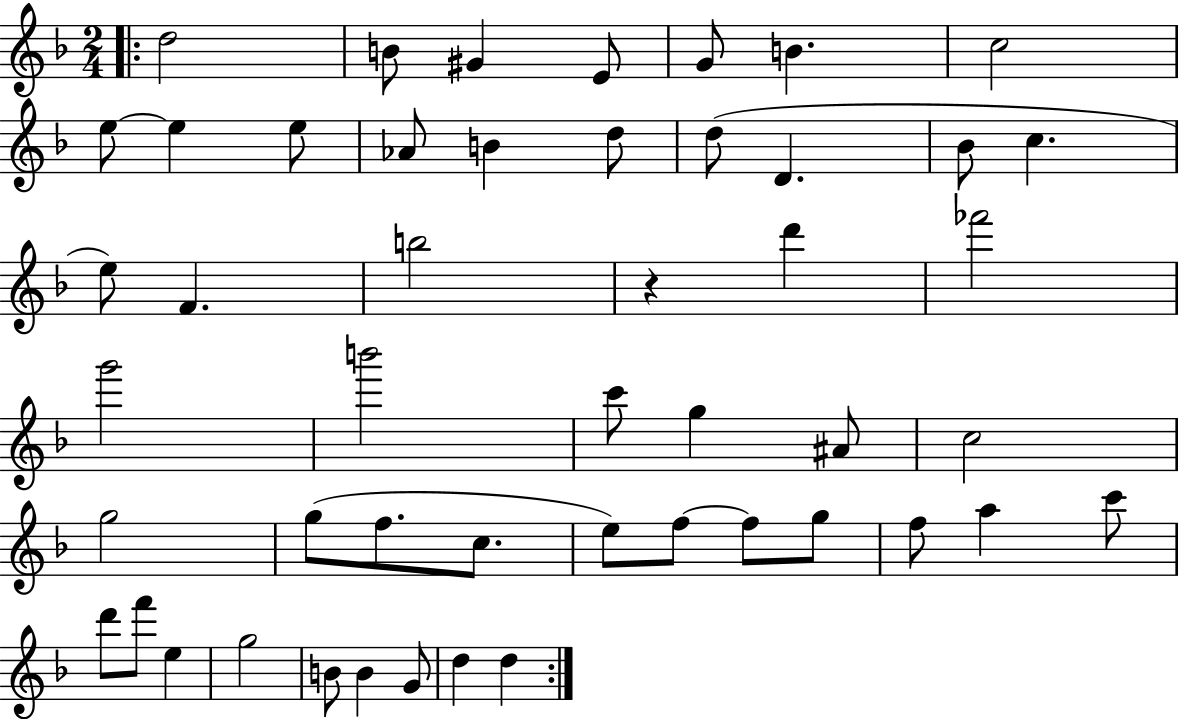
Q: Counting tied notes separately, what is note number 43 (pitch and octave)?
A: G5